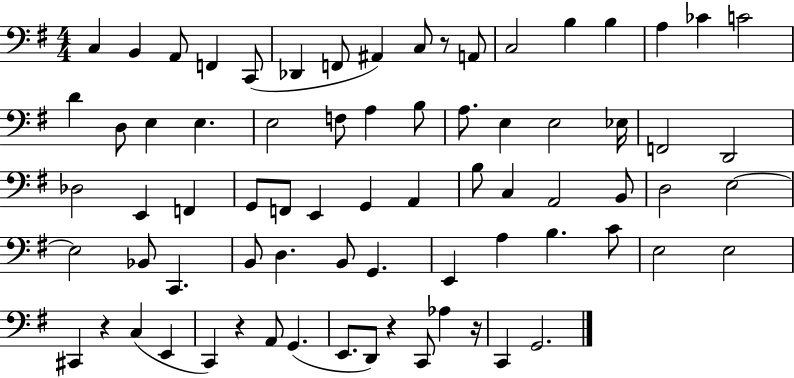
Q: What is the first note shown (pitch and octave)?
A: C3